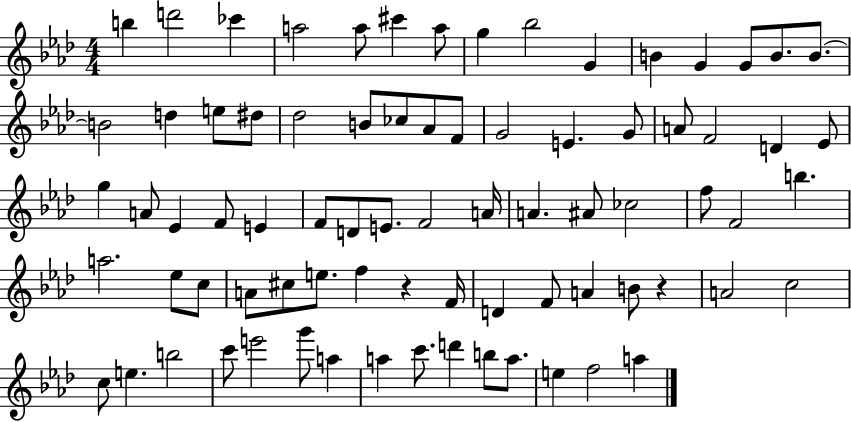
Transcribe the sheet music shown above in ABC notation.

X:1
T:
M:4/4
L:1/8
K:Ab
=b2 =d'4 _c'2 | =a4 =a ^c'2 =a | g2 b4 G2 | =B2 G2 G =B3/2 =B3/2- |
=B4 =d2 =e ^d | d4 =B _c A F | G4 =E3 G | =A F4 =D2 E |
g2 =A E2 F =E2 | F =D =E3/2 F4 =A/2 | =A3 ^A _c4 | f F4 =b3 |
=a6 e c | =A ^c =e3/2 f2 z2 F/2 | =D2 F =A2 =B z2 | =A4 c4 |
c =e3 =b4 | c' =e'4 g' =a2 | =a2 c'3/2 =d'2 =b =a3/2 | =e2 f4 =a2 |]